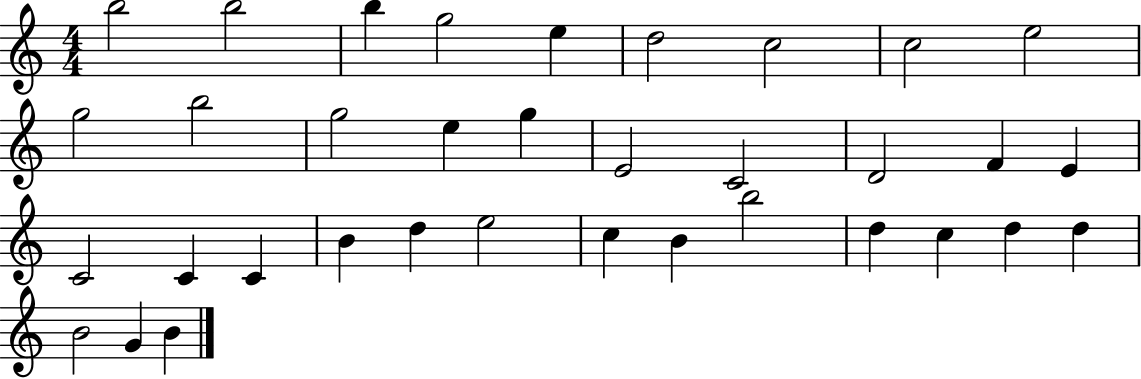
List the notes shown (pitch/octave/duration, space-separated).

B5/h B5/h B5/q G5/h E5/q D5/h C5/h C5/h E5/h G5/h B5/h G5/h E5/q G5/q E4/h C4/h D4/h F4/q E4/q C4/h C4/q C4/q B4/q D5/q E5/h C5/q B4/q B5/h D5/q C5/q D5/q D5/q B4/h G4/q B4/q